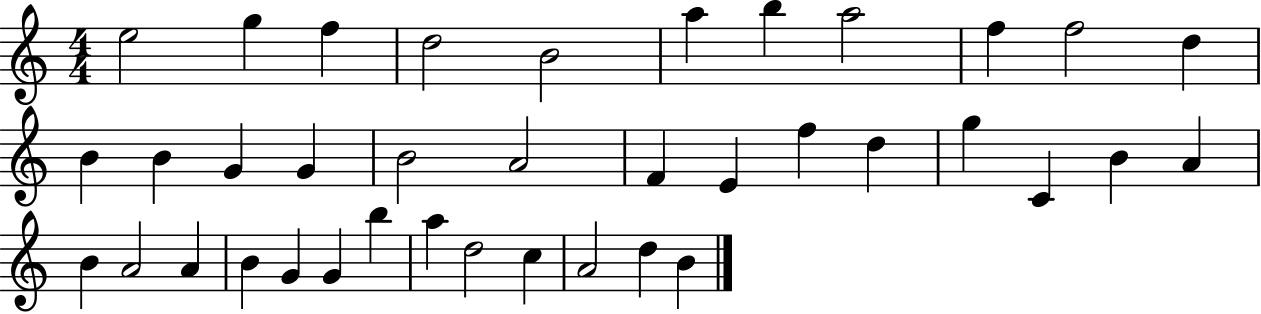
{
  \clef treble
  \numericTimeSignature
  \time 4/4
  \key c \major
  e''2 g''4 f''4 | d''2 b'2 | a''4 b''4 a''2 | f''4 f''2 d''4 | \break b'4 b'4 g'4 g'4 | b'2 a'2 | f'4 e'4 f''4 d''4 | g''4 c'4 b'4 a'4 | \break b'4 a'2 a'4 | b'4 g'4 g'4 b''4 | a''4 d''2 c''4 | a'2 d''4 b'4 | \break \bar "|."
}